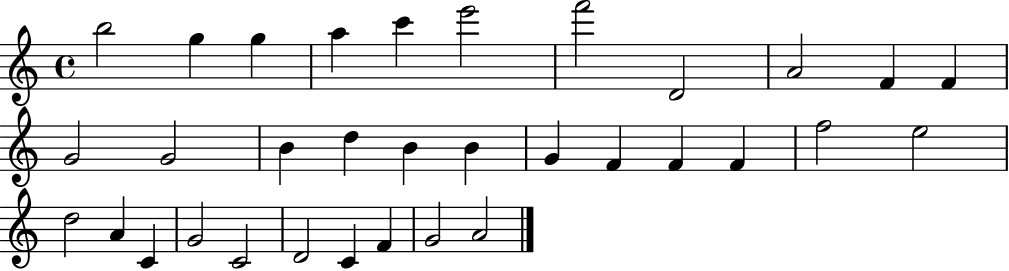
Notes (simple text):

B5/h G5/q G5/q A5/q C6/q E6/h F6/h D4/h A4/h F4/q F4/q G4/h G4/h B4/q D5/q B4/q B4/q G4/q F4/q F4/q F4/q F5/h E5/h D5/h A4/q C4/q G4/h C4/h D4/h C4/q F4/q G4/h A4/h